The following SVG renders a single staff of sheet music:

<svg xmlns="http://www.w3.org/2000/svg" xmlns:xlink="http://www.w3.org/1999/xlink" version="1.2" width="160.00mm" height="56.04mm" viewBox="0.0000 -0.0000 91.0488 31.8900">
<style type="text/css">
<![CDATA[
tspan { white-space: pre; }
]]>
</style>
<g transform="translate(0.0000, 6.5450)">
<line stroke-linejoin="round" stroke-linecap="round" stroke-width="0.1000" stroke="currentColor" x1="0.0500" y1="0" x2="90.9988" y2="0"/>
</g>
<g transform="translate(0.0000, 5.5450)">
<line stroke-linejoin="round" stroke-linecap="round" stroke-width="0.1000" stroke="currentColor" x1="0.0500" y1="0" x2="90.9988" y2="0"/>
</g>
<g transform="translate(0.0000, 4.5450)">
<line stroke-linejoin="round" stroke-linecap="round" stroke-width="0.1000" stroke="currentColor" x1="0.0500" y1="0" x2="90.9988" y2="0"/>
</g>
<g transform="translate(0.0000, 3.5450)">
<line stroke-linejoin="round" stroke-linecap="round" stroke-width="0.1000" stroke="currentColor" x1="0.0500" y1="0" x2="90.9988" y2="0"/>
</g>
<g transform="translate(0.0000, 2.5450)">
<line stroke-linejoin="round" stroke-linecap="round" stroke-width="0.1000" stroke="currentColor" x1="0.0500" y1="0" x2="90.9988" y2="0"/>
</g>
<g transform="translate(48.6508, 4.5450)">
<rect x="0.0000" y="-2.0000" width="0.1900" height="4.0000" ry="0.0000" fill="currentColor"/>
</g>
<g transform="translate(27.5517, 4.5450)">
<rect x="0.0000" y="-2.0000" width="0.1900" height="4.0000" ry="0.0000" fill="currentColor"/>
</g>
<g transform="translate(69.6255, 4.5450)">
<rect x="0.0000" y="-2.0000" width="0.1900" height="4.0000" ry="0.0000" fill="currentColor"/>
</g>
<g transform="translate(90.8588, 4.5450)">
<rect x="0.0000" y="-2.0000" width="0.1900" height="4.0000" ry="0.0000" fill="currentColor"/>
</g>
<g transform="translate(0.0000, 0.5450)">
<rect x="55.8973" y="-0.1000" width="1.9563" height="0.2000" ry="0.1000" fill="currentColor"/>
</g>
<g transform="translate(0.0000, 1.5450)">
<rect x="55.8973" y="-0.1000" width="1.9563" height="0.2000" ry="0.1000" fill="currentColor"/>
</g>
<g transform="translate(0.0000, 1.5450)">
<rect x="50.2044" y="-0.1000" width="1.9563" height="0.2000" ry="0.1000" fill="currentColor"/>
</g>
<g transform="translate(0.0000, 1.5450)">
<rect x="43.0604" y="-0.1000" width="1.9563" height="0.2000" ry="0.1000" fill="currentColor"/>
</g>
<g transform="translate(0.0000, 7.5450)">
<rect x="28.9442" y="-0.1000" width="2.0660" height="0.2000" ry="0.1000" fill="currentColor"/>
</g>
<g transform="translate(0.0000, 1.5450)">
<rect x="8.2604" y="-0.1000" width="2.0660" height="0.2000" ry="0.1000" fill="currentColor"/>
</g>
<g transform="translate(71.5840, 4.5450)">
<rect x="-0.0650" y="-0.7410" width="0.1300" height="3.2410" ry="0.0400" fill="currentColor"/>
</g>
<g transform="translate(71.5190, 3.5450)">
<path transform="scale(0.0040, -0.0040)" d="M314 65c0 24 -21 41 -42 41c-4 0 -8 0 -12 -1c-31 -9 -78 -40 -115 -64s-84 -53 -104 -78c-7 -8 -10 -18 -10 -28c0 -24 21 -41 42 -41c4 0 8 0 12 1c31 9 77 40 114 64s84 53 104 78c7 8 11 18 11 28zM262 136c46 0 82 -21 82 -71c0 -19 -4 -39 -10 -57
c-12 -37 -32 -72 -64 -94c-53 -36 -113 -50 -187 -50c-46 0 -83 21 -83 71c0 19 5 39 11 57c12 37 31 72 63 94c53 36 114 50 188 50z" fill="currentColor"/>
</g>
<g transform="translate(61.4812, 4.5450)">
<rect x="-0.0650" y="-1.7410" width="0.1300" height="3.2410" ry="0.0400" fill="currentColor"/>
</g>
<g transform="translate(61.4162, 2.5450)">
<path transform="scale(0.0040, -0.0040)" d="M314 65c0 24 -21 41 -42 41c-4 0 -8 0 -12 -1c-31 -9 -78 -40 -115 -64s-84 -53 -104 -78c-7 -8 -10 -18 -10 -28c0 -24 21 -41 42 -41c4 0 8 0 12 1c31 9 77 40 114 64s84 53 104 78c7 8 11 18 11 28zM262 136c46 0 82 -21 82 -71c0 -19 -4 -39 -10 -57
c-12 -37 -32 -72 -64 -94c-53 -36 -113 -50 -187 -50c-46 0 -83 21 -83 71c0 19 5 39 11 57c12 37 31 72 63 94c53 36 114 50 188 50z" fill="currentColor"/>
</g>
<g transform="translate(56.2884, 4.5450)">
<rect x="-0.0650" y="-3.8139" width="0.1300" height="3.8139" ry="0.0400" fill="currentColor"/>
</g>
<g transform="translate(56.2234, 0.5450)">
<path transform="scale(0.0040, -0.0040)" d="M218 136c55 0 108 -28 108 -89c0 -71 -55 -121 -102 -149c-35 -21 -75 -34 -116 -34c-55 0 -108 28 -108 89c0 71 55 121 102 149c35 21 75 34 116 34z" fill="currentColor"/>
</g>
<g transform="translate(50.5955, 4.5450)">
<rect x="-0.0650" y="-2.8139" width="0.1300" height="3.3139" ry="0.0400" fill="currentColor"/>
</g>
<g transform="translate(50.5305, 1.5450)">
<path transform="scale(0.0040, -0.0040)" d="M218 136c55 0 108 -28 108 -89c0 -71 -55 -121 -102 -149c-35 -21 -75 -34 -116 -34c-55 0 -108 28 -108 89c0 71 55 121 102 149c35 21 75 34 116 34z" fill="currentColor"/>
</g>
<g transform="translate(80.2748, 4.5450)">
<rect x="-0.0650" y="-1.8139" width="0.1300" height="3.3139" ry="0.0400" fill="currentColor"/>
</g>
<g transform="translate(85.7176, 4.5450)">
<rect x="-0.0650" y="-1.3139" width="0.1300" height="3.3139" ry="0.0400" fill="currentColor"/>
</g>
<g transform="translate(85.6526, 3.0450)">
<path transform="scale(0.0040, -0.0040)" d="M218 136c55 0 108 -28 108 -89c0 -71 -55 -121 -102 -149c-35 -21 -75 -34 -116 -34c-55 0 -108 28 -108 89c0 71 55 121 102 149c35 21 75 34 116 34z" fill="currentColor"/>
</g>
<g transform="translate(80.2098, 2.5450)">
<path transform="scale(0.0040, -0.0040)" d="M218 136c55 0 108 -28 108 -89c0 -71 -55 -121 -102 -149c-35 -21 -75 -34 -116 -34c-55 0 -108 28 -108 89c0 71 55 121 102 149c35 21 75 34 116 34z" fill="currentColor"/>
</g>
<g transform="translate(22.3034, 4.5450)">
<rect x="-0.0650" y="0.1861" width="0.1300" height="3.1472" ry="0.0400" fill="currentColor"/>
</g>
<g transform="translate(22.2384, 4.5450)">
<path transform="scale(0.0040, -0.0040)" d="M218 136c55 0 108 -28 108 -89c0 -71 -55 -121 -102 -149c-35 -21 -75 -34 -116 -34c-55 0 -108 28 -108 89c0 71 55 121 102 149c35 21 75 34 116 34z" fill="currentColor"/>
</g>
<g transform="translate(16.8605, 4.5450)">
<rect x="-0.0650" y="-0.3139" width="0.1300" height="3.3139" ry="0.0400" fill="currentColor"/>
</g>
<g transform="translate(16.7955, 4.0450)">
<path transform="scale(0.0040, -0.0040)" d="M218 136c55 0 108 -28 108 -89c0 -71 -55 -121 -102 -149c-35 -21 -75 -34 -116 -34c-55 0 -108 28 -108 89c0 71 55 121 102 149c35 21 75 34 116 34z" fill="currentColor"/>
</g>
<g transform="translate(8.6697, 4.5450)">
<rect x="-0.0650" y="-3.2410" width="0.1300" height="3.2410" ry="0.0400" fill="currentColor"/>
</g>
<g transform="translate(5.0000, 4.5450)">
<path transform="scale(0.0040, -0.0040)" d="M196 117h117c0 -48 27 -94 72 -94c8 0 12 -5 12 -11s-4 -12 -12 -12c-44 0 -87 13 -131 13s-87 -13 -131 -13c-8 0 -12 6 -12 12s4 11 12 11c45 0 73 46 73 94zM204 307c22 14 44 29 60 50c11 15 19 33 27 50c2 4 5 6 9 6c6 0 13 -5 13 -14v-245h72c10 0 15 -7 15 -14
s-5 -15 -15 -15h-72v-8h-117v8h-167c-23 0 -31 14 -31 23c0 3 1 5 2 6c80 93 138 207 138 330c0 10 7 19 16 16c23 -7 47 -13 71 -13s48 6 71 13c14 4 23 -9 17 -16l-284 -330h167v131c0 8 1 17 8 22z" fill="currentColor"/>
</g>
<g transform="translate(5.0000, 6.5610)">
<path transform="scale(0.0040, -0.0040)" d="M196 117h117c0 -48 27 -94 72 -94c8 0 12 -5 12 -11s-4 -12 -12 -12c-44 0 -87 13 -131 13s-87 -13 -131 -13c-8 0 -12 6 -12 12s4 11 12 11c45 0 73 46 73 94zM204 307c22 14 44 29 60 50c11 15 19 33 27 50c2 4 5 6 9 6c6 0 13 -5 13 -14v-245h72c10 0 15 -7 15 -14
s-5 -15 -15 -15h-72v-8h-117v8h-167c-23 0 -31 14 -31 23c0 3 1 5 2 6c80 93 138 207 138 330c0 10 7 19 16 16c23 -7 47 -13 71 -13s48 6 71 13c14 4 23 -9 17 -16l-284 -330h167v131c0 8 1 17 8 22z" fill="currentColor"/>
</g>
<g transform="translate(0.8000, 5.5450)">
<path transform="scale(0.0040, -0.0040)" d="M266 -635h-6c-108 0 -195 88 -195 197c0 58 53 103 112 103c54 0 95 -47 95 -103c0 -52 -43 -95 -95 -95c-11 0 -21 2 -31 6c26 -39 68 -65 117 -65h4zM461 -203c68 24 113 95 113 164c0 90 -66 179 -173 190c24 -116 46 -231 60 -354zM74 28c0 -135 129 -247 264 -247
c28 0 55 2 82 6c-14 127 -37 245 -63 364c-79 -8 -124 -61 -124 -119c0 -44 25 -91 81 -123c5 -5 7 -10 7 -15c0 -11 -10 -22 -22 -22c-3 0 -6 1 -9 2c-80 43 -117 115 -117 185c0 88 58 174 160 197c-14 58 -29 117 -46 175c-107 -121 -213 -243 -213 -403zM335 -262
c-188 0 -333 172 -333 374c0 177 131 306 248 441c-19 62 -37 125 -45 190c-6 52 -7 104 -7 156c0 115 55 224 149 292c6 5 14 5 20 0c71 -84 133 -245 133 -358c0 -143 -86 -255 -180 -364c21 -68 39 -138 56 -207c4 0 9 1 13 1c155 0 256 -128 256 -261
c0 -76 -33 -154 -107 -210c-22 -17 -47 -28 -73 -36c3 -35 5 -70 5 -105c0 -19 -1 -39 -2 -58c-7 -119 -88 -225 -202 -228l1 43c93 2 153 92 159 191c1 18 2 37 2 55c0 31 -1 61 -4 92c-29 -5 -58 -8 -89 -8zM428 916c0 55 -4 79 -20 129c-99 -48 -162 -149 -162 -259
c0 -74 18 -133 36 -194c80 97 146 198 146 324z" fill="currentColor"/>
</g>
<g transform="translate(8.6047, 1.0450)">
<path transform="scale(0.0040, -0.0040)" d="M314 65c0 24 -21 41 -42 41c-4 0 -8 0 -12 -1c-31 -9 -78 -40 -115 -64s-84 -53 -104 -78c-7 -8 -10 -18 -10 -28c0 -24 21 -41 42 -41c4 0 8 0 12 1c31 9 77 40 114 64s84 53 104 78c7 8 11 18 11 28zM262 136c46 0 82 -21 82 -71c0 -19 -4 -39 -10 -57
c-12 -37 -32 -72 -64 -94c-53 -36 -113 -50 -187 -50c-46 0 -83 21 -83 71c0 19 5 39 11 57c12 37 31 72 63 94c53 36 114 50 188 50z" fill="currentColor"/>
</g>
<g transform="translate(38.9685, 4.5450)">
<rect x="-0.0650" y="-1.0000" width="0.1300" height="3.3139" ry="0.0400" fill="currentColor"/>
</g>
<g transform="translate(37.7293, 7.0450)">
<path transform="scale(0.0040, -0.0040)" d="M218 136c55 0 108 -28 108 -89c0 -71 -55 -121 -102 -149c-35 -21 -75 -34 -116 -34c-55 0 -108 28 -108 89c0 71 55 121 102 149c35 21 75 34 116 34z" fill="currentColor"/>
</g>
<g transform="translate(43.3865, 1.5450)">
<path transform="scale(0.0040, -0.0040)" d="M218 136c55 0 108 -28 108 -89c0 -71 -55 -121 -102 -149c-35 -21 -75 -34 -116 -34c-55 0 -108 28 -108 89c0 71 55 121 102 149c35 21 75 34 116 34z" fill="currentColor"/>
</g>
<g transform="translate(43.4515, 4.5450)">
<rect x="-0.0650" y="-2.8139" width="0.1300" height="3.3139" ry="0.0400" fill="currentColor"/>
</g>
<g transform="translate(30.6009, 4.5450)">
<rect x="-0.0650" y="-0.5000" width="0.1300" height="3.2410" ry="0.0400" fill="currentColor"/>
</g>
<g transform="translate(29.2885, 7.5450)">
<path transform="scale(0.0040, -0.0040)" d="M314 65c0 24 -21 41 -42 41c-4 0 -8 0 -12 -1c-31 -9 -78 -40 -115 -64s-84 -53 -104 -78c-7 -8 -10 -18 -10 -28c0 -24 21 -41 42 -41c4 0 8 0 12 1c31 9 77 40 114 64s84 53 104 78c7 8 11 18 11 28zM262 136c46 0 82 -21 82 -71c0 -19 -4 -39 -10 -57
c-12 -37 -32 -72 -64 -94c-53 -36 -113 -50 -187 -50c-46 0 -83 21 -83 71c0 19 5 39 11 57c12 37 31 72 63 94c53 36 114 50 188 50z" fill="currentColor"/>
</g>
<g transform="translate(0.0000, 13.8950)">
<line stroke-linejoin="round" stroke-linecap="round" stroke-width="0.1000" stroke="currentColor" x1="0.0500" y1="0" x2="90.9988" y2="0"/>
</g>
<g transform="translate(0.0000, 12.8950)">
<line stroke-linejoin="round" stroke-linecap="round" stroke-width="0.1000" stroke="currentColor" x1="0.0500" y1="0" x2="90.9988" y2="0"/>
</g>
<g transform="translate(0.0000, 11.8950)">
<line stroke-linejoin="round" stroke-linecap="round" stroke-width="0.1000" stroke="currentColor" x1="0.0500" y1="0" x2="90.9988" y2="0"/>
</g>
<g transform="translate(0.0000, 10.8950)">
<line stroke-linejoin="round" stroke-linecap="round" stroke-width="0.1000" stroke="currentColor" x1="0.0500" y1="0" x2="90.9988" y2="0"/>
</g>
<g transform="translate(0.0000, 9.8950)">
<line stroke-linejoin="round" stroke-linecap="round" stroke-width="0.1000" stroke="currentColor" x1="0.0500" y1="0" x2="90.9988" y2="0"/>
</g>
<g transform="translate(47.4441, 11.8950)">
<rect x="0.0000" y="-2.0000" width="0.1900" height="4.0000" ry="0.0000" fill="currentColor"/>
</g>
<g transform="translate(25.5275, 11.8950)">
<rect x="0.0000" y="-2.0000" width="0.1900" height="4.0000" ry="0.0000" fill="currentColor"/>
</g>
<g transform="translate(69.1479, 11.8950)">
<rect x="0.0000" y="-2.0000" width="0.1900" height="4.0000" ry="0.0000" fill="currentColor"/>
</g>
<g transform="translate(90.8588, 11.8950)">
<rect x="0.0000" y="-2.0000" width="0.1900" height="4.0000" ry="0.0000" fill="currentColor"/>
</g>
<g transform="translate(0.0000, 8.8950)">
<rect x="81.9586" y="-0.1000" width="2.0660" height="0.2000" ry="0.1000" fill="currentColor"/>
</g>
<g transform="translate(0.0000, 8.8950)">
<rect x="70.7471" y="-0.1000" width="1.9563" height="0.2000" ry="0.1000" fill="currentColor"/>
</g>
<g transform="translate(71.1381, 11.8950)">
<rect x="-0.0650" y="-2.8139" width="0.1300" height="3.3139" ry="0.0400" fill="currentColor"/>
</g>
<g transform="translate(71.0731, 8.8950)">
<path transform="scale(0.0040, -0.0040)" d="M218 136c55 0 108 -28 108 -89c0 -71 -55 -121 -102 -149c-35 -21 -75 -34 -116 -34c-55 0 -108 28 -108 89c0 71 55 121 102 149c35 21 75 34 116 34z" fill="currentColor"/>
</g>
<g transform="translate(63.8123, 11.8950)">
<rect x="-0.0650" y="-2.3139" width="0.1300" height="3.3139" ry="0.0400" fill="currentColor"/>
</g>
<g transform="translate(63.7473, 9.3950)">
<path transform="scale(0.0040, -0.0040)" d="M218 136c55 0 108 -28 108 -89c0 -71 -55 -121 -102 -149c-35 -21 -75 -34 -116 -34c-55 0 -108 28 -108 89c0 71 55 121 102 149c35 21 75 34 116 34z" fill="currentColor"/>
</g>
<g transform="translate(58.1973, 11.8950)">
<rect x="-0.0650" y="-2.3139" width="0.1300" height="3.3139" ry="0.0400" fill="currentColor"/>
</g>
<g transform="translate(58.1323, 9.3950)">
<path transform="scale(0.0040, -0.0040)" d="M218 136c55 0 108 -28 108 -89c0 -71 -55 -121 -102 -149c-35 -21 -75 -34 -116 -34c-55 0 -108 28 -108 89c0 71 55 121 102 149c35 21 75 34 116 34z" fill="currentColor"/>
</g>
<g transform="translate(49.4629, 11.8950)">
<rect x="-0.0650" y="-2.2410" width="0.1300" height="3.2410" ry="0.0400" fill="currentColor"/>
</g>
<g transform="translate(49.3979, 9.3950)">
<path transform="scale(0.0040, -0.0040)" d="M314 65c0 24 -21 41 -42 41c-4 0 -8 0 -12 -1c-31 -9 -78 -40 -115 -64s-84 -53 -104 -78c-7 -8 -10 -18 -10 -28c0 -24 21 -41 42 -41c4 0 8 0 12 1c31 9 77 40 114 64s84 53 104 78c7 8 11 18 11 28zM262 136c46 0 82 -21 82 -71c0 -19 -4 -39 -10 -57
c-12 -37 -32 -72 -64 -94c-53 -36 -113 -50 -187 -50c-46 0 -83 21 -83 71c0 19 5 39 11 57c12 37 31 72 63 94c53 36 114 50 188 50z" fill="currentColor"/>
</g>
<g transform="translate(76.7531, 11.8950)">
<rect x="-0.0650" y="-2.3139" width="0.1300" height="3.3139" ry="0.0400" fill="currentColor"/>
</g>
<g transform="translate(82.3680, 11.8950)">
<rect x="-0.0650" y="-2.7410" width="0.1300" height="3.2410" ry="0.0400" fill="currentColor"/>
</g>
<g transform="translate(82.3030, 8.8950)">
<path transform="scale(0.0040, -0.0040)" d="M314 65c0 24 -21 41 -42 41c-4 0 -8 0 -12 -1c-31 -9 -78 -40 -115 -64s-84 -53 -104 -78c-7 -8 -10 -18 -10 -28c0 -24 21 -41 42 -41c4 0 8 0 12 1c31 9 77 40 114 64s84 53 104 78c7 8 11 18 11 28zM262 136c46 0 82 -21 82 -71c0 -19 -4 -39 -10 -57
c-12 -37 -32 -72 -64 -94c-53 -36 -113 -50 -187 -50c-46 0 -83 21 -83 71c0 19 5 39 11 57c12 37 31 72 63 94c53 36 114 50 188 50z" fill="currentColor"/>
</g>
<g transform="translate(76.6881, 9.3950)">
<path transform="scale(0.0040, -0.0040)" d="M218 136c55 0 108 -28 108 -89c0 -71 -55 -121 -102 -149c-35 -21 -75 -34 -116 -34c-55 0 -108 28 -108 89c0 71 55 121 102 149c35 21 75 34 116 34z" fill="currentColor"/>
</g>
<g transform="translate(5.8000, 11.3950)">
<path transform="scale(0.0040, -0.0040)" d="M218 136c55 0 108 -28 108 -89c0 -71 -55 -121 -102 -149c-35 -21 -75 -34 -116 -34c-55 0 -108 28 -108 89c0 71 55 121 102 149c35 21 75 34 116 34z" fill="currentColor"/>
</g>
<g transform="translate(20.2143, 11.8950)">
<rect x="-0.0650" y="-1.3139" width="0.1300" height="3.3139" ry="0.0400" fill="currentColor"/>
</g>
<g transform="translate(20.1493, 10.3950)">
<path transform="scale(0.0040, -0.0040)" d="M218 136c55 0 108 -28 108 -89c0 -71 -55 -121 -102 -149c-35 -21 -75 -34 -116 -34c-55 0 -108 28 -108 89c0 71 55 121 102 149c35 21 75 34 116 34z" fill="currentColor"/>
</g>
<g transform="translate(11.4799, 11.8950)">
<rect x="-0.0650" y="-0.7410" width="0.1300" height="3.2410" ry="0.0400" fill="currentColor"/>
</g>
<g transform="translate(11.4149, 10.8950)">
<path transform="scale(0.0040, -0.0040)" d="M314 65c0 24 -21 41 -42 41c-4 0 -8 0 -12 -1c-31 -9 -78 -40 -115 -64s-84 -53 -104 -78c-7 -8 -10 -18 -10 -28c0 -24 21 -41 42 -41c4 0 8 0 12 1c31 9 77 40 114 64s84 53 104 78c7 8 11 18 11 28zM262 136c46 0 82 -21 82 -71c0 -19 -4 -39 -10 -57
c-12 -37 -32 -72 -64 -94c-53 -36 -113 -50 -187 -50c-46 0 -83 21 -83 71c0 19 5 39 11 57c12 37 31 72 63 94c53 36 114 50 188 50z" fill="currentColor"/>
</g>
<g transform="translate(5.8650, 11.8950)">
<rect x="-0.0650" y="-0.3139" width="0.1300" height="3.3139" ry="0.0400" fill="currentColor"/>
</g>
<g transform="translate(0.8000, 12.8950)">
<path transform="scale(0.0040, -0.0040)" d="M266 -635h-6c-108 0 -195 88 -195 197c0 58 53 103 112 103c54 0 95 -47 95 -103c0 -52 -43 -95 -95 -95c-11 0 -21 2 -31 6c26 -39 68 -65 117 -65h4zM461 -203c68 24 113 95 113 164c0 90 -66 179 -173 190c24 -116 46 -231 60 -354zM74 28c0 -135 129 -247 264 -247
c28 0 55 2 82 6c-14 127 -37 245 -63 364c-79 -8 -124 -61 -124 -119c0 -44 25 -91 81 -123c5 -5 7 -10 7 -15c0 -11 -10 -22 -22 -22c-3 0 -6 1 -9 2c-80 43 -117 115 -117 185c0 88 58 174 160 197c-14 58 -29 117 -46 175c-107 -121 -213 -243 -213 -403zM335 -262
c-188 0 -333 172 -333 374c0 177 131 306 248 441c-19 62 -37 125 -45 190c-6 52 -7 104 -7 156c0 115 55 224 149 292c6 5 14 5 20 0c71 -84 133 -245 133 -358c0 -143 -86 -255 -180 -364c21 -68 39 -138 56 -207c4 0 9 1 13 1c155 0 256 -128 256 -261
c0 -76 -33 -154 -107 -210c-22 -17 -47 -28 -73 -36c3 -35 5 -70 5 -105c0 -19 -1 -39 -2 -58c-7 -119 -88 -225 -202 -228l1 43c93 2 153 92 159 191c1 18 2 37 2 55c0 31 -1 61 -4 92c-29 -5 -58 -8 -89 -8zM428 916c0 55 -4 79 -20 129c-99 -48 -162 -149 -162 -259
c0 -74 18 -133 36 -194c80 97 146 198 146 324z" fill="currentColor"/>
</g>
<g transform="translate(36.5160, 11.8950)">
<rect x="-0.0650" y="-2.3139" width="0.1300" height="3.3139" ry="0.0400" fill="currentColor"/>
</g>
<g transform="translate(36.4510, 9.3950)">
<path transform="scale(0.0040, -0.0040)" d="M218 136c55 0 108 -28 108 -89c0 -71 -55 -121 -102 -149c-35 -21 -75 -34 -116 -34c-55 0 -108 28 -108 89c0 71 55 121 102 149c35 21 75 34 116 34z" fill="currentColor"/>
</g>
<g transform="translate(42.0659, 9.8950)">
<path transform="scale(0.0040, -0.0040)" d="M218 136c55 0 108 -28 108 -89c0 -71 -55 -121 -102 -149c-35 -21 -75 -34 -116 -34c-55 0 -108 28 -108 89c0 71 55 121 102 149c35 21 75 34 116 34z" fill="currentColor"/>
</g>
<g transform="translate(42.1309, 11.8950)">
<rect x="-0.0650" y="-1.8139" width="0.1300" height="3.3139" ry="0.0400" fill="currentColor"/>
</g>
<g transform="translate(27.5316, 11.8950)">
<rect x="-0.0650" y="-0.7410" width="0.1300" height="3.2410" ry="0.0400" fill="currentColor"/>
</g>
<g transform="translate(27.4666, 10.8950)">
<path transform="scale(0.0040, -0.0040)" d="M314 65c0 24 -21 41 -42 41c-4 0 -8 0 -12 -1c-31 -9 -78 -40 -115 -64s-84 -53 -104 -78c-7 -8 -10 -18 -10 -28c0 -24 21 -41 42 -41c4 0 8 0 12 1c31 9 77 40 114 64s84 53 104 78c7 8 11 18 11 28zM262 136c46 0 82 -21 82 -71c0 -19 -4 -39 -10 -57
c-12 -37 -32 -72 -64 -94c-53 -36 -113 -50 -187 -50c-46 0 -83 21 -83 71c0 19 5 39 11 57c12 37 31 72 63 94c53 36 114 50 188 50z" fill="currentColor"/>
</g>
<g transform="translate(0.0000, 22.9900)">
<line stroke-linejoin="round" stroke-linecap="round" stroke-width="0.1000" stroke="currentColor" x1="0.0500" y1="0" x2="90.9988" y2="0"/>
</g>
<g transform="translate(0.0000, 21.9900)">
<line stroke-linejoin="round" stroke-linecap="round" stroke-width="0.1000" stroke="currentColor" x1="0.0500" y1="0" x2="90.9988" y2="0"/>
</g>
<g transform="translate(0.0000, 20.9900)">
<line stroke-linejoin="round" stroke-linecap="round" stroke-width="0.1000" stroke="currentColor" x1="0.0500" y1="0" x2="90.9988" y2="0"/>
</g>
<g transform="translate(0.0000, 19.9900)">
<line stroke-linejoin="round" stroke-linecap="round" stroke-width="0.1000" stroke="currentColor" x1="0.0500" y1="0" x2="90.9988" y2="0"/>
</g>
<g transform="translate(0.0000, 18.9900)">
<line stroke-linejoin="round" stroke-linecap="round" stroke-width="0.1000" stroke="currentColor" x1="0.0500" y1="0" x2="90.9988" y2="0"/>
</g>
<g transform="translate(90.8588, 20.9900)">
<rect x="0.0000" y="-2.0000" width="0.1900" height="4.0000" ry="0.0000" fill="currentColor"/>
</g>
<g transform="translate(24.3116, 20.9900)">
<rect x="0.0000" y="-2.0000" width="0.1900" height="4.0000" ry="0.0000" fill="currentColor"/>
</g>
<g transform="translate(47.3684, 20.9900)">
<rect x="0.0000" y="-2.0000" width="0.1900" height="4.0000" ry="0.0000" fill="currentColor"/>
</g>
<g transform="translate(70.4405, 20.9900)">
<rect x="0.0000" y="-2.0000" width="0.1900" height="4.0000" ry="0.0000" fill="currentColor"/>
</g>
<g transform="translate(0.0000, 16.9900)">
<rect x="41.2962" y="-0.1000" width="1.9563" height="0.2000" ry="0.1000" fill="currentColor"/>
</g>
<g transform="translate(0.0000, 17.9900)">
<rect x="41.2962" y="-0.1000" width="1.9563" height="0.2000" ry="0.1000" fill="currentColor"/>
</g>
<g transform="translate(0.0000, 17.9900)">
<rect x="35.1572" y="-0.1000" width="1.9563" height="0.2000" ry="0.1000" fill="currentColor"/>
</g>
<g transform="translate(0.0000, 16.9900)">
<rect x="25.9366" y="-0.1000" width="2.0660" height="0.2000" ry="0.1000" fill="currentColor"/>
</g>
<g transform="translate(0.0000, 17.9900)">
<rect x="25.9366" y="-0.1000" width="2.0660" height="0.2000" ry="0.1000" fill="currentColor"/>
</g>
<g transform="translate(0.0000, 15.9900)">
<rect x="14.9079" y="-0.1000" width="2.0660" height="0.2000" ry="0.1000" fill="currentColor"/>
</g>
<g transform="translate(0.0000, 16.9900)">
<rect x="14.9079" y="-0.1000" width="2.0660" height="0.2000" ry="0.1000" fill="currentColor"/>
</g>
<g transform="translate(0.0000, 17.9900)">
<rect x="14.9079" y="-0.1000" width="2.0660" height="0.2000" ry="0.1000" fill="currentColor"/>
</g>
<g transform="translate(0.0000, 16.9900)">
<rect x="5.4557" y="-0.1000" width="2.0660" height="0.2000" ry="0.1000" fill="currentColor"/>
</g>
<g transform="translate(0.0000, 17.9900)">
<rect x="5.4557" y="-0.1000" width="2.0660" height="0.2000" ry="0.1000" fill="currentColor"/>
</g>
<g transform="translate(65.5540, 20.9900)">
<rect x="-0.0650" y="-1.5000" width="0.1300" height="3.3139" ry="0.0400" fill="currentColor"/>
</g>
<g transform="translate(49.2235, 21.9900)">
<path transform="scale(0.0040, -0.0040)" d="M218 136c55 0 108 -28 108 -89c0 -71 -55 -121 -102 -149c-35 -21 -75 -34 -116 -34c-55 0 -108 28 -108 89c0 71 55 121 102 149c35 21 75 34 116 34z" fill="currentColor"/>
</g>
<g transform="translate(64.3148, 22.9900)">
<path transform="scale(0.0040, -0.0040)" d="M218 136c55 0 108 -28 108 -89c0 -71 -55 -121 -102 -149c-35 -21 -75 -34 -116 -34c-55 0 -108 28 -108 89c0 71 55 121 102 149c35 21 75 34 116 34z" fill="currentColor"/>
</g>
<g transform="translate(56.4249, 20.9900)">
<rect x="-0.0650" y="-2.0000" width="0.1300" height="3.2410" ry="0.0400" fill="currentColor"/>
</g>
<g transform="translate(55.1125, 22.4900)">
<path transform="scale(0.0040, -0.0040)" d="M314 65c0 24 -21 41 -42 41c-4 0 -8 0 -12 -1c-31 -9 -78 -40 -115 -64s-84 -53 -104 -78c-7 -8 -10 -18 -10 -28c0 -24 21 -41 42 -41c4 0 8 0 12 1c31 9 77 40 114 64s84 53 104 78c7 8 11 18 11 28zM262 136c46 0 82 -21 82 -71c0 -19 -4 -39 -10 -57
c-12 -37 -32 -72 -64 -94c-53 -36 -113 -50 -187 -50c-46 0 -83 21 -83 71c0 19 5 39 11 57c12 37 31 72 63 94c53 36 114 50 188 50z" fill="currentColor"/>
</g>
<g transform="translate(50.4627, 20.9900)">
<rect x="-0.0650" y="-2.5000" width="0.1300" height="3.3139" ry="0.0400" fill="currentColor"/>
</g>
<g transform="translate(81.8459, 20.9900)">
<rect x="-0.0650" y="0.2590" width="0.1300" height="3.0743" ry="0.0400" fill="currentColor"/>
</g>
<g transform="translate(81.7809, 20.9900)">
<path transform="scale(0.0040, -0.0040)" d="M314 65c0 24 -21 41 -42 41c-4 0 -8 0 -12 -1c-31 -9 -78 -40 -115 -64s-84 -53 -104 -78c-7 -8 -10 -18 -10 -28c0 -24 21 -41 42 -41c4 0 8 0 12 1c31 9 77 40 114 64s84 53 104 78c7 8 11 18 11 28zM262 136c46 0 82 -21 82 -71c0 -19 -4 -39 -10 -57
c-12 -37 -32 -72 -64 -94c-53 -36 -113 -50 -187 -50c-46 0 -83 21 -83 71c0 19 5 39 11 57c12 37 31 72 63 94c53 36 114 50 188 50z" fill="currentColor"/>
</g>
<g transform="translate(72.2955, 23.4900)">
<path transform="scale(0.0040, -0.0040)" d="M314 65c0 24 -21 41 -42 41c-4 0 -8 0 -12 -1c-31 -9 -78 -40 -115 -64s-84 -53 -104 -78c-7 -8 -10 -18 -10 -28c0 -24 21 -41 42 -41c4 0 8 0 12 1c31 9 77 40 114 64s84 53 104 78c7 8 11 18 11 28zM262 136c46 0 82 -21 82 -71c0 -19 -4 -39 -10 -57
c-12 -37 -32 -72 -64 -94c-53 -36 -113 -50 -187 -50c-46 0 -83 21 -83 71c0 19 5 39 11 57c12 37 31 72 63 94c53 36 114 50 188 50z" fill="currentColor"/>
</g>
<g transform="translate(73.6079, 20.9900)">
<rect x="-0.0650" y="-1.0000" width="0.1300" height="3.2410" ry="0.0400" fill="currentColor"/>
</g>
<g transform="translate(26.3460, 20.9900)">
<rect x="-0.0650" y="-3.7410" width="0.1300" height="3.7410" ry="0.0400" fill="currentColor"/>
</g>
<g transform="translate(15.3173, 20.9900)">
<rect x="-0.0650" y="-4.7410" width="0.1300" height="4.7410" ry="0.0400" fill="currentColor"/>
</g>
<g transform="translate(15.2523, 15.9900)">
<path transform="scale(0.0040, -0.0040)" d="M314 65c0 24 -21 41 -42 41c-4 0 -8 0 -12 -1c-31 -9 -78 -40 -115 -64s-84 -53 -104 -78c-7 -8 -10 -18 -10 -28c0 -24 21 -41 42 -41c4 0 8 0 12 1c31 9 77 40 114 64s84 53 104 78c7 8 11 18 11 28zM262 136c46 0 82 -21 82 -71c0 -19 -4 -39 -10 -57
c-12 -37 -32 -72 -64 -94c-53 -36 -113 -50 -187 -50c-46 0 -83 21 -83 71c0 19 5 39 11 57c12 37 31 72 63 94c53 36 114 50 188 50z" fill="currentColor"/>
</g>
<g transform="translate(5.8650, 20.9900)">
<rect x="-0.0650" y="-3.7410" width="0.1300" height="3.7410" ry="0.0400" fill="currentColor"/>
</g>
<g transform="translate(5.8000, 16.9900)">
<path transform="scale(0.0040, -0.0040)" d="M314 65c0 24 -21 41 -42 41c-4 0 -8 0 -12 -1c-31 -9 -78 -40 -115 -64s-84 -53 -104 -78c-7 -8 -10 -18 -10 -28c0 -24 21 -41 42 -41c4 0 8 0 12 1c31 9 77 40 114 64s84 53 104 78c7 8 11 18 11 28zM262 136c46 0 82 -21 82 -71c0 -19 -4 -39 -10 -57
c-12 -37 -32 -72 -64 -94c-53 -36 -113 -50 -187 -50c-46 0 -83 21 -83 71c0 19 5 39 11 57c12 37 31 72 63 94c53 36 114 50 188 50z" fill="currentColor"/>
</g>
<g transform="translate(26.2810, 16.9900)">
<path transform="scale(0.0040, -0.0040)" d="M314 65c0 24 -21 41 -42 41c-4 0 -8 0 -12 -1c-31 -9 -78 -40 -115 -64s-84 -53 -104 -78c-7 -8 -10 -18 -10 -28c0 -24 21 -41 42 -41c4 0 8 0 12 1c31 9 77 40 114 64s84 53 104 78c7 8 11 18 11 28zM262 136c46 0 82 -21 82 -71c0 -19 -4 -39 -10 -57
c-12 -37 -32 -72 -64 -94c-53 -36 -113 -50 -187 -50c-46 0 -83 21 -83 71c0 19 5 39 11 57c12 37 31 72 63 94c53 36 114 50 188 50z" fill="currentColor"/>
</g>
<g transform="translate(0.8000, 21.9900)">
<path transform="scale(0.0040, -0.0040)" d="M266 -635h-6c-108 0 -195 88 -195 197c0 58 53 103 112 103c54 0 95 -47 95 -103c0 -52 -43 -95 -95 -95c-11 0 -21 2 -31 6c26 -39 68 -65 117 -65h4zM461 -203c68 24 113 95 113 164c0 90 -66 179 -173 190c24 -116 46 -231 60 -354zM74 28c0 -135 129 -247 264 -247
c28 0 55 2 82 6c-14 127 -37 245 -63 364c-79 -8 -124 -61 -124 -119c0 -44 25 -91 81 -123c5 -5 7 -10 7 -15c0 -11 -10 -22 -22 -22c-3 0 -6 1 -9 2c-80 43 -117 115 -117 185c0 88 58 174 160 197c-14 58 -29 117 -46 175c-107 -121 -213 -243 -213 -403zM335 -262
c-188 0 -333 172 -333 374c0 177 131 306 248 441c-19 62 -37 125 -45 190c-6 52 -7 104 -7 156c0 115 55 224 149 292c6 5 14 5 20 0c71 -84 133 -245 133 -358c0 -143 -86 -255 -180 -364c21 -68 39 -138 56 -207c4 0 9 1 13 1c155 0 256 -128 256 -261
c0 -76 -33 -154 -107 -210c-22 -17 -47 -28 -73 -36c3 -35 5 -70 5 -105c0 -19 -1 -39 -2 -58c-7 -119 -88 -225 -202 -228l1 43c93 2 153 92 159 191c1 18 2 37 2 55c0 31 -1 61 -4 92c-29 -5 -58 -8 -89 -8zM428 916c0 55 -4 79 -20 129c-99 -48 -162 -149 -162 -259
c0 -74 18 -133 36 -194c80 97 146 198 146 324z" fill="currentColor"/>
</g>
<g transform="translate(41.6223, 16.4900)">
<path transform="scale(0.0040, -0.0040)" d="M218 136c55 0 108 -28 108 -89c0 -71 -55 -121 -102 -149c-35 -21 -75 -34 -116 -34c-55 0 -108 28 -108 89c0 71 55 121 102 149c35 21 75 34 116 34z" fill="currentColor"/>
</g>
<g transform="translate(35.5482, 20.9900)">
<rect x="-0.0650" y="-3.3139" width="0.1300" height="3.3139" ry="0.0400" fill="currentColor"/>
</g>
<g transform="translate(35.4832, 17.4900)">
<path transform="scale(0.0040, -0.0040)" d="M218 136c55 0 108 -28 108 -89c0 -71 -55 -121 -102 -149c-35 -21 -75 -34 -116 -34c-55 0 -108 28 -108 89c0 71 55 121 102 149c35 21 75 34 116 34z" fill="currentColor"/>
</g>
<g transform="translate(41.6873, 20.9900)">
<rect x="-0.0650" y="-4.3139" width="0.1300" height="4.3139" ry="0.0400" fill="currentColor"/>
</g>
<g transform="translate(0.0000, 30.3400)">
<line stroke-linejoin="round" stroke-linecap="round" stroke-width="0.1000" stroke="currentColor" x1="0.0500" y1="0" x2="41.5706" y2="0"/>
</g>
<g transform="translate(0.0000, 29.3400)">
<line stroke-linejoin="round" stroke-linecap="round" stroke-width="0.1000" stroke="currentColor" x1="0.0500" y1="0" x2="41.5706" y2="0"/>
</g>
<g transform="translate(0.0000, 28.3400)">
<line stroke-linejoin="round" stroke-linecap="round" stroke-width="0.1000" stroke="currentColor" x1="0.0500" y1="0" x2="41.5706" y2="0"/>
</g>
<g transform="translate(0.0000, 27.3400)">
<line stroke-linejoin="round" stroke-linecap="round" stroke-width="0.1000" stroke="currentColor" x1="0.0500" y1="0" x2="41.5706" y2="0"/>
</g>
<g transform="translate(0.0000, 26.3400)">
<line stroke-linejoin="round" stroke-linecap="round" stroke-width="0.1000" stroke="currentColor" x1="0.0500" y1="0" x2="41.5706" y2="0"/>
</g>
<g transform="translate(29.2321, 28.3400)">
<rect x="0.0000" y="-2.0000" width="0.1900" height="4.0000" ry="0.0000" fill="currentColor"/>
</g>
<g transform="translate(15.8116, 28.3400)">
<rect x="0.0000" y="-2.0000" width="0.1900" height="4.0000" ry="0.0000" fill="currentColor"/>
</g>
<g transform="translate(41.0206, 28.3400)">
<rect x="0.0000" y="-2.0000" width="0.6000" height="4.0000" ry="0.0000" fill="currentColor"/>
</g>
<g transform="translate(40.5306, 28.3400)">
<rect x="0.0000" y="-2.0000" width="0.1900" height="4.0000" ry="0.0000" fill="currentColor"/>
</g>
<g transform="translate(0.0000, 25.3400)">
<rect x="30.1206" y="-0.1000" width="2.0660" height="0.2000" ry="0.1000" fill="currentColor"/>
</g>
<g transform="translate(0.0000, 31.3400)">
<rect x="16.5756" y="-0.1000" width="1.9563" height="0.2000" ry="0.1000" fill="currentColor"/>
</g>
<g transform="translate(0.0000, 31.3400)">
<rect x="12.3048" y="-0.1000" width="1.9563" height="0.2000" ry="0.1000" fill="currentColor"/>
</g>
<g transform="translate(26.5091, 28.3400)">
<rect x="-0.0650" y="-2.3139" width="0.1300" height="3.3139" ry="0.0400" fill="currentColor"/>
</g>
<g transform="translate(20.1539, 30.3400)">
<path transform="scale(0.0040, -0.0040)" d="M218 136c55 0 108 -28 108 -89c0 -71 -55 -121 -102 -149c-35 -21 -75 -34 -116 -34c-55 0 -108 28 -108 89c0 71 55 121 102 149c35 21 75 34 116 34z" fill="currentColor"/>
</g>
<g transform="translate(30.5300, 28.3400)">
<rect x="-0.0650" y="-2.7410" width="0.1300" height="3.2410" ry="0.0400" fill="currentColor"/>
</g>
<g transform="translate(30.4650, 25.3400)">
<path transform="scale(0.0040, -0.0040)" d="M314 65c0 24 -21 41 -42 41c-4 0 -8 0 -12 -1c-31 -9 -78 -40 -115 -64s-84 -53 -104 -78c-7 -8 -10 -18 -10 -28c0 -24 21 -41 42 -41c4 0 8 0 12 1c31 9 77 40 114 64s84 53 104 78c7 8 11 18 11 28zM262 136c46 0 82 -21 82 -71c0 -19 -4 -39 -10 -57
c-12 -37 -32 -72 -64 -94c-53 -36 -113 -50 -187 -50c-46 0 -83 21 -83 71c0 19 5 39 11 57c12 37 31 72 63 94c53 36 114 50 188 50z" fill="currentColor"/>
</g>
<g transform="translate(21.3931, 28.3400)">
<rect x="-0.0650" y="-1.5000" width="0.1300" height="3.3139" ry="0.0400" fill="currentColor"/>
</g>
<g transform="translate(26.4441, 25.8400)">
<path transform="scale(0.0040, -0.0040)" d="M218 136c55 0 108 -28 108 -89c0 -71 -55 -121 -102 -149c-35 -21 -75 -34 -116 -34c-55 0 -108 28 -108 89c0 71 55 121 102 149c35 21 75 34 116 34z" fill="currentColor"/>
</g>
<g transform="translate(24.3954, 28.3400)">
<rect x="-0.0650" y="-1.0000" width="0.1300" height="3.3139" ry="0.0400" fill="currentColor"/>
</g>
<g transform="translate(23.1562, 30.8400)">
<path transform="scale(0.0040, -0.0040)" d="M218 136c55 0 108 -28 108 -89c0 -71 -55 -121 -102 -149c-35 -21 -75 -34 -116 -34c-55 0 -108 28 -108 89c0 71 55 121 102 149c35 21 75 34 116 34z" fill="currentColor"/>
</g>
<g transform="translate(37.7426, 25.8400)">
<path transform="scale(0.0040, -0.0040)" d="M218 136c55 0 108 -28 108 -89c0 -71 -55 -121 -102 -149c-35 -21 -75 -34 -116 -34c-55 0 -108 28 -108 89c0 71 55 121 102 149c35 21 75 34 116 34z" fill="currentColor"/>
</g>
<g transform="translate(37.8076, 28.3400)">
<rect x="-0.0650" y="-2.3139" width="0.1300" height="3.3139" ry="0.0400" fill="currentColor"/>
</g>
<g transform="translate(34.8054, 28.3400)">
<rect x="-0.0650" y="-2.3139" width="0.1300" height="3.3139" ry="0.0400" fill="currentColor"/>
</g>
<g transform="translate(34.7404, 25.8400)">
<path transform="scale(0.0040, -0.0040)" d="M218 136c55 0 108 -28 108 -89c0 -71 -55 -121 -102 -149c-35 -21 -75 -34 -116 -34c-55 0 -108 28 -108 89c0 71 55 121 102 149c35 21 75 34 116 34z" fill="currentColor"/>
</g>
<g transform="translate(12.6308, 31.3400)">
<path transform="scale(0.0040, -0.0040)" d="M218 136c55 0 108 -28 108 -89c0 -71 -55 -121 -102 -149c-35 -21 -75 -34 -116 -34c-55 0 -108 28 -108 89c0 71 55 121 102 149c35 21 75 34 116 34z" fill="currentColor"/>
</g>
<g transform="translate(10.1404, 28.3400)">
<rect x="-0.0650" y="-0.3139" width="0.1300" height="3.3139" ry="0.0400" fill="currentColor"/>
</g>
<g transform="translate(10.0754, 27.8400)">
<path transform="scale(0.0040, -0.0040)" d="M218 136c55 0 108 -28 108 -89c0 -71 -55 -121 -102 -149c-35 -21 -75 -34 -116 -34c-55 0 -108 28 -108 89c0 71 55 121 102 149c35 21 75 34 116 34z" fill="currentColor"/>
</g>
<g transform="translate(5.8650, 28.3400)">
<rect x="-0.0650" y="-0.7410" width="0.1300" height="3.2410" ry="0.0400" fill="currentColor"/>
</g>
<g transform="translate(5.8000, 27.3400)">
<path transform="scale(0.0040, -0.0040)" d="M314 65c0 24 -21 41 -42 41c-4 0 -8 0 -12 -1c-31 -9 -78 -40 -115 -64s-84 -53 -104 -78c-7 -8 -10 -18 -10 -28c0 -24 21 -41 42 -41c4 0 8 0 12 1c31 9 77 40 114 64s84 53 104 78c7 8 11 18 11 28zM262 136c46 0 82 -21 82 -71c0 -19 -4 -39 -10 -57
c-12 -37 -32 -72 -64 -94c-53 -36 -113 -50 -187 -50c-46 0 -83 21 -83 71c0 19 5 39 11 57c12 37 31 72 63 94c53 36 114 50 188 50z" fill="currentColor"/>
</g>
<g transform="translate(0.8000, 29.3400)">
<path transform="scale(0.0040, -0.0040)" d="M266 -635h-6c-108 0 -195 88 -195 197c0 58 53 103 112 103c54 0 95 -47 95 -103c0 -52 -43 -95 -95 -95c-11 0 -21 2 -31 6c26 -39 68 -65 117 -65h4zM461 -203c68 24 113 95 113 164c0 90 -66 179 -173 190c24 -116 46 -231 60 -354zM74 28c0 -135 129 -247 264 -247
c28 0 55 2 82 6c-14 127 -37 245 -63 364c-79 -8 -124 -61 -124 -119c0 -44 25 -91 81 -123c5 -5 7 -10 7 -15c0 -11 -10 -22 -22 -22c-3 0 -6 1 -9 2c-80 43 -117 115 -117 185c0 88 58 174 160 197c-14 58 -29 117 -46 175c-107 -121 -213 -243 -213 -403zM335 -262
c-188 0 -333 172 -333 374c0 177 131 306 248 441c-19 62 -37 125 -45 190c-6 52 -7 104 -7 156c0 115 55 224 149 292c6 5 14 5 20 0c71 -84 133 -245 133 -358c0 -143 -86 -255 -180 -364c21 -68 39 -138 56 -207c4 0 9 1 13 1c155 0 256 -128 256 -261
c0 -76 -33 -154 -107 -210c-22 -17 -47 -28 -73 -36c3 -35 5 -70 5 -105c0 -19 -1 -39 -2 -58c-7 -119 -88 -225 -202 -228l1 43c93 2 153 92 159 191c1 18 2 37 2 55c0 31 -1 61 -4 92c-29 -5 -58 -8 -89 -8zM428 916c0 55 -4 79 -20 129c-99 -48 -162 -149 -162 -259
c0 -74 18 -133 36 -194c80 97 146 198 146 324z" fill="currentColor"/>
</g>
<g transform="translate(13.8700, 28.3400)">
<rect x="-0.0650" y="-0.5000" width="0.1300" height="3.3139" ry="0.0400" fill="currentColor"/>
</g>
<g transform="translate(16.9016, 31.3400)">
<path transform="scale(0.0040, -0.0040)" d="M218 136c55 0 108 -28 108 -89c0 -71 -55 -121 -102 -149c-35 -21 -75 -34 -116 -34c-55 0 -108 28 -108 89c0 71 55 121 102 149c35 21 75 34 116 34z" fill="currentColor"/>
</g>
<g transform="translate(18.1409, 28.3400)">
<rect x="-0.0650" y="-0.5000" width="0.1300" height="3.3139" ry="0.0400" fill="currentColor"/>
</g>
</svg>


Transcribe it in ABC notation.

X:1
T:
M:4/4
L:1/8
K:C
b4 c2 B2 | C4 D2 a2 | a2 c'2 f4 | d4 f2 e2 |
c2 d4 e2 | d4 g2 f2 | g4 g2 g2 | a2 g2 a4 |
c'4 e'4 | c'4 b2 d'2 | G2 F4 E2 | D4 B4 |
d4 c2 C2 | C2 E2 D2 g2 | a4 g2 g2 |]